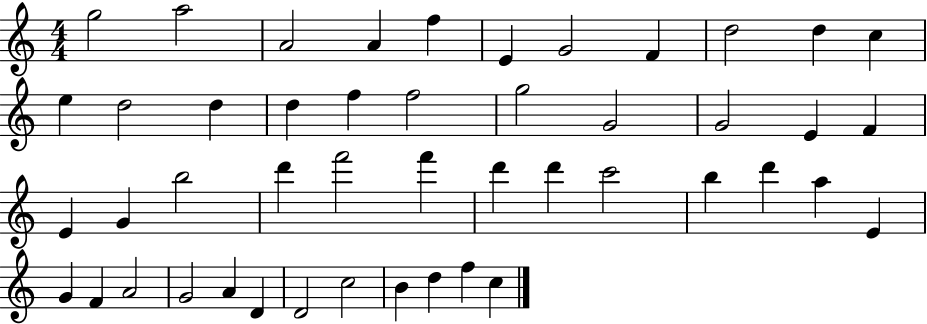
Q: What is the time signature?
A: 4/4